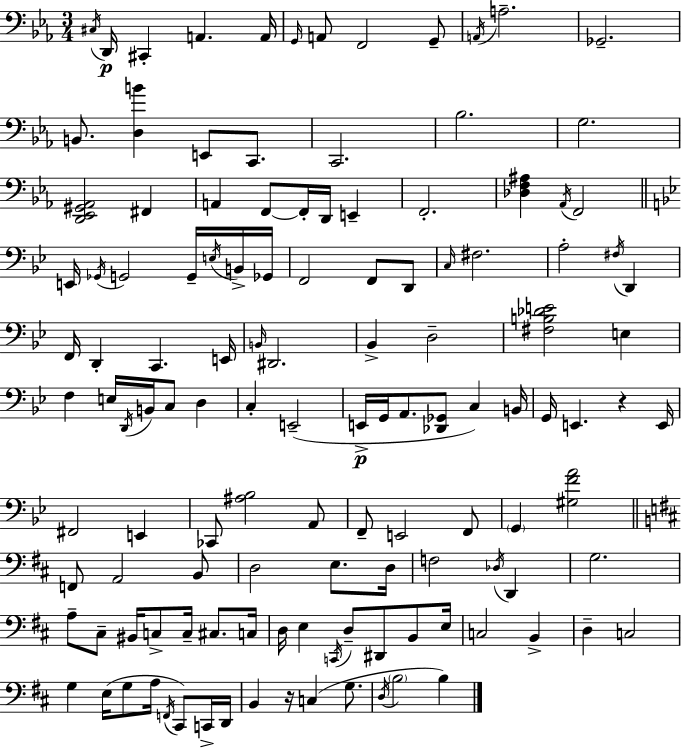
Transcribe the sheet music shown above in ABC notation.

X:1
T:
M:3/4
L:1/8
K:Eb clef=bass
{/^C,/2} !p!D,,/2 .^C,,2 =A,,3 =A,,/2 | {G,,/2} =A,, F,,4 !tenuto!G,, | {/=A,,/2} !tenuto!=A,6 | !tenuto!_G,,6 |
=B,,3/2 [D,=B]2 =E,, C,,3/2 | C,,6 | B,6 | G,6 |
[D,,E,,^G,,A,,]4 ^F,,2 | =A,,2 F,,- .F,,/2 D,,/2 !tenuto!=E,,2 | .F,,6 | [_D,F,^A,]2 {/_A,,/2} F,,4 ||
K:Gm clef=bass
=E,,/2 {/_G,,/2} =G,,4 !tenuto!=G,,/2 {/=E,/2} !accent!=B,,/2 _G,,/2 | F,,4 F,, D,, | {C,/2} ^F,6 | .A,4 {/^F,/2} D,,2 |
F,,/2 .D,,2 C,,3 =E,,/2 | {=B,,/2} ^D,,6 | !accent!B,,2 !tenuto!D,4 | [^F,=B,_D=E]4 =E,2 |
F,2 =E,/2 {/D,,/2} =B,,/2 C, D,2 | .C,2 (!tenuto!=E,,4 | !p!!accent!=E,,/2 G,,/2 A,,3/2 [_D,,_G,,] C,2) =B,,/2 | G,,/2 =E,,3 z2 =E,,/2 |
^F,,4 =E,,2 | _C,, [^A,B,]4 =A,, | !tenuto!F,, =E,,4 F,, | G,,2 [^G,FA]4 ||
K:D clef=bass
=F,, A,,4 B,, | D,4 E,3/2 D,/2 | =F,4 {/_D,/2} =D,,2 | G,6 |
!tenuto!A, !tenuto!C, ^B,,/2 !accent!=C, !tenuto!=C,/2 ^C,3/2 =C,/2 | D,/2 E,2 {/=C,,/2} !tenuto!D, ^D,, B,, E,/2 | =C,4 !accent!B,,2 | !tenuto!D,2 =C,4 |
G,2 (E,/2 G, A,/2 {/=F,,/2} C,,) !accent!=C,,/2 D,,/2 | B,,2 z/2 (=C,2 G,3/2 | {/D,/2} B,4 B,2) |]